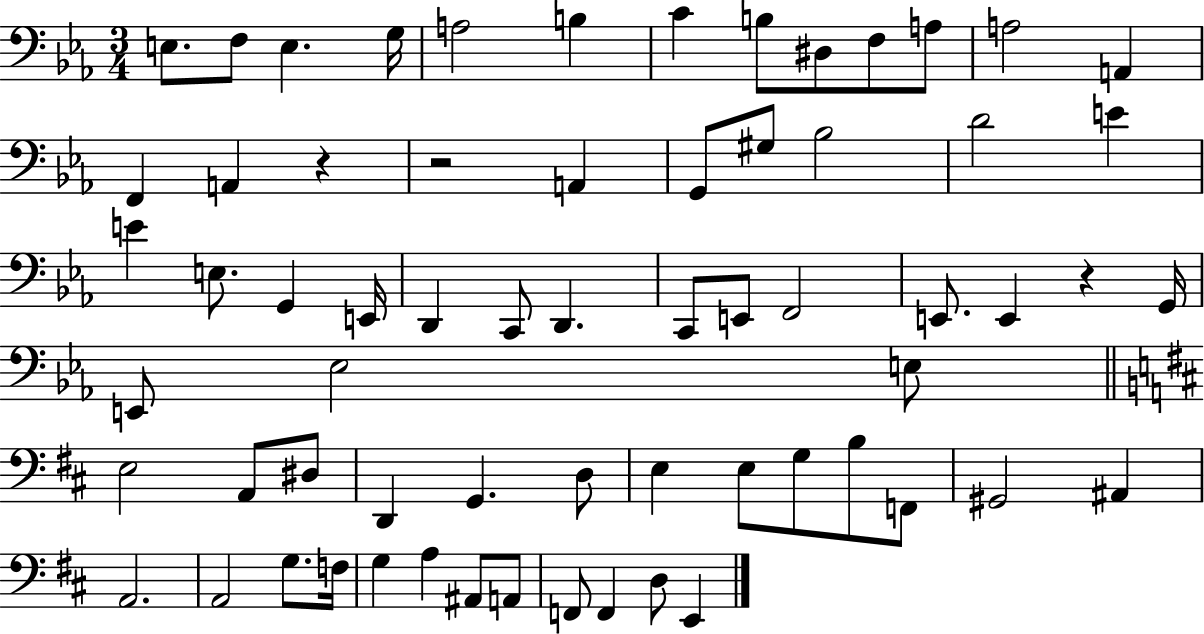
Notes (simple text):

E3/e. F3/e E3/q. G3/s A3/h B3/q C4/q B3/e D#3/e F3/e A3/e A3/h A2/q F2/q A2/q R/q R/h A2/q G2/e G#3/e Bb3/h D4/h E4/q E4/q E3/e. G2/q E2/s D2/q C2/e D2/q. C2/e E2/e F2/h E2/e. E2/q R/q G2/s E2/e Eb3/h E3/e E3/h A2/e D#3/e D2/q G2/q. D3/e E3/q E3/e G3/e B3/e F2/e G#2/h A#2/q A2/h. A2/h G3/e. F3/s G3/q A3/q A#2/e A2/e F2/e F2/q D3/e E2/q